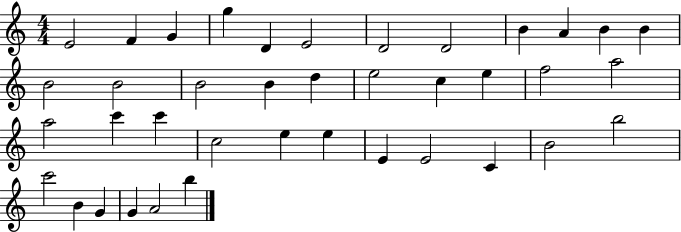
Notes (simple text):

E4/h F4/q G4/q G5/q D4/q E4/h D4/h D4/h B4/q A4/q B4/q B4/q B4/h B4/h B4/h B4/q D5/q E5/h C5/q E5/q F5/h A5/h A5/h C6/q C6/q C5/h E5/q E5/q E4/q E4/h C4/q B4/h B5/h C6/h B4/q G4/q G4/q A4/h B5/q